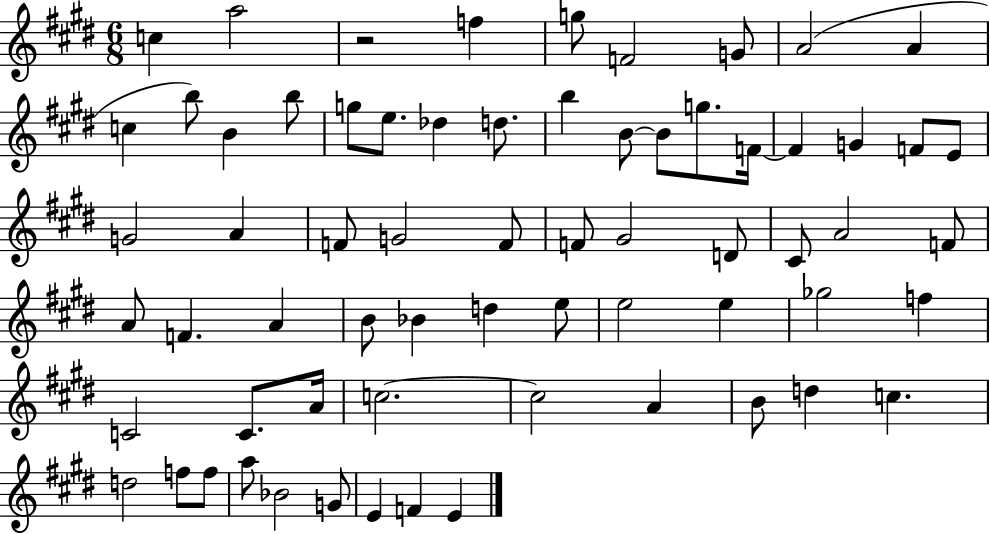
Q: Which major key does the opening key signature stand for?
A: E major